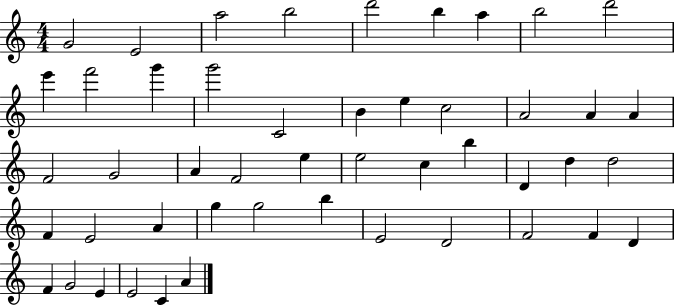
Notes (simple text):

G4/h E4/h A5/h B5/h D6/h B5/q A5/q B5/h D6/h E6/q F6/h G6/q G6/h C4/h B4/q E5/q C5/h A4/h A4/q A4/q F4/h G4/h A4/q F4/h E5/q E5/h C5/q B5/q D4/q D5/q D5/h F4/q E4/h A4/q G5/q G5/h B5/q E4/h D4/h F4/h F4/q D4/q F4/q G4/h E4/q E4/h C4/q A4/q